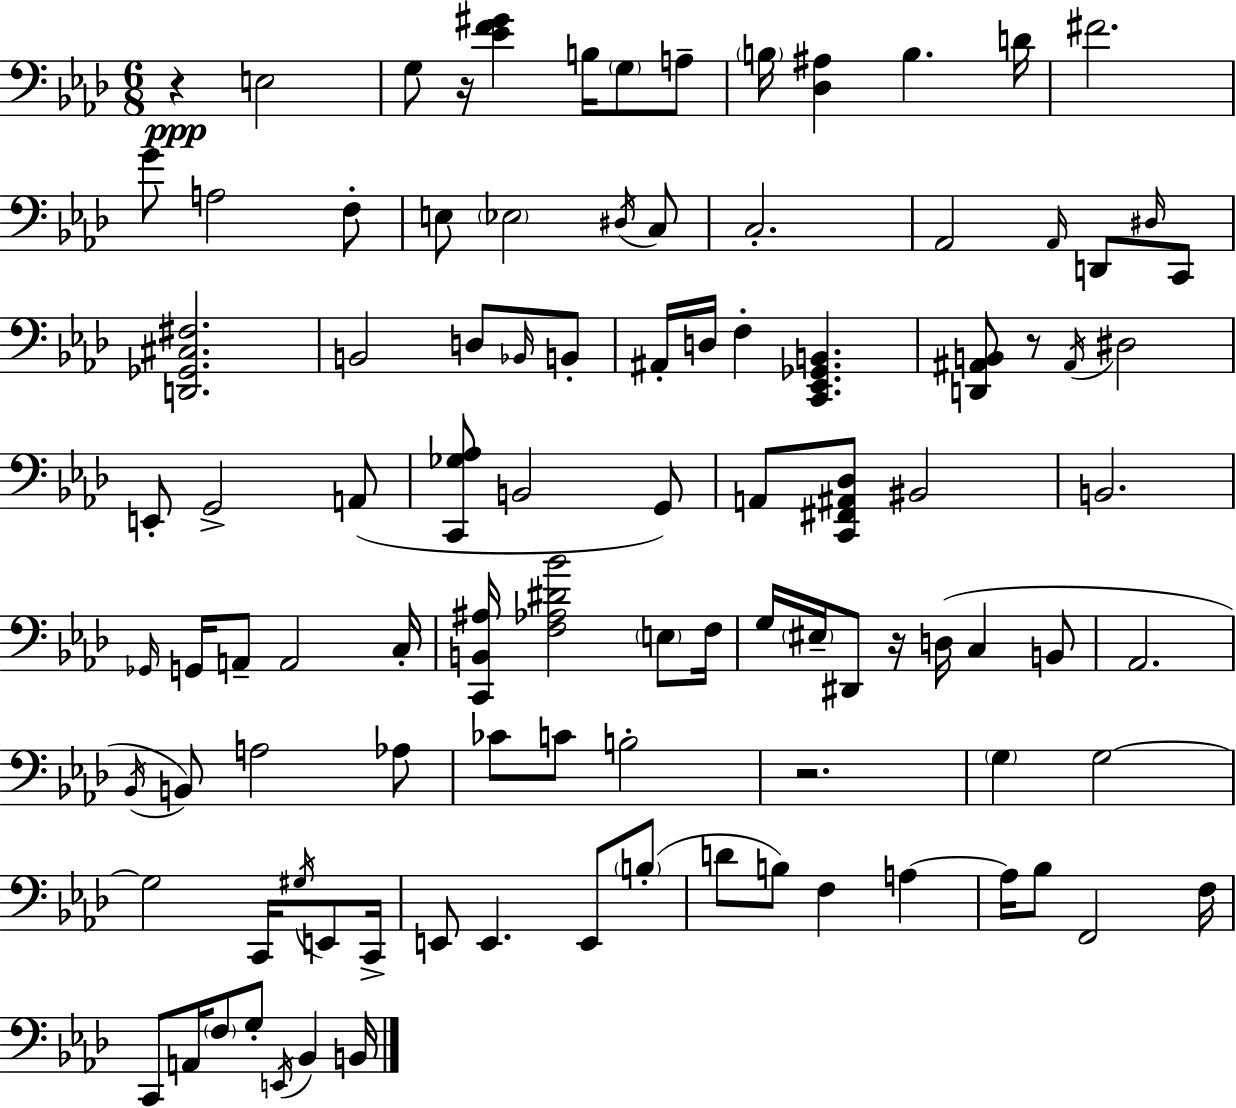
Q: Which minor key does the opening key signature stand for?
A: F minor